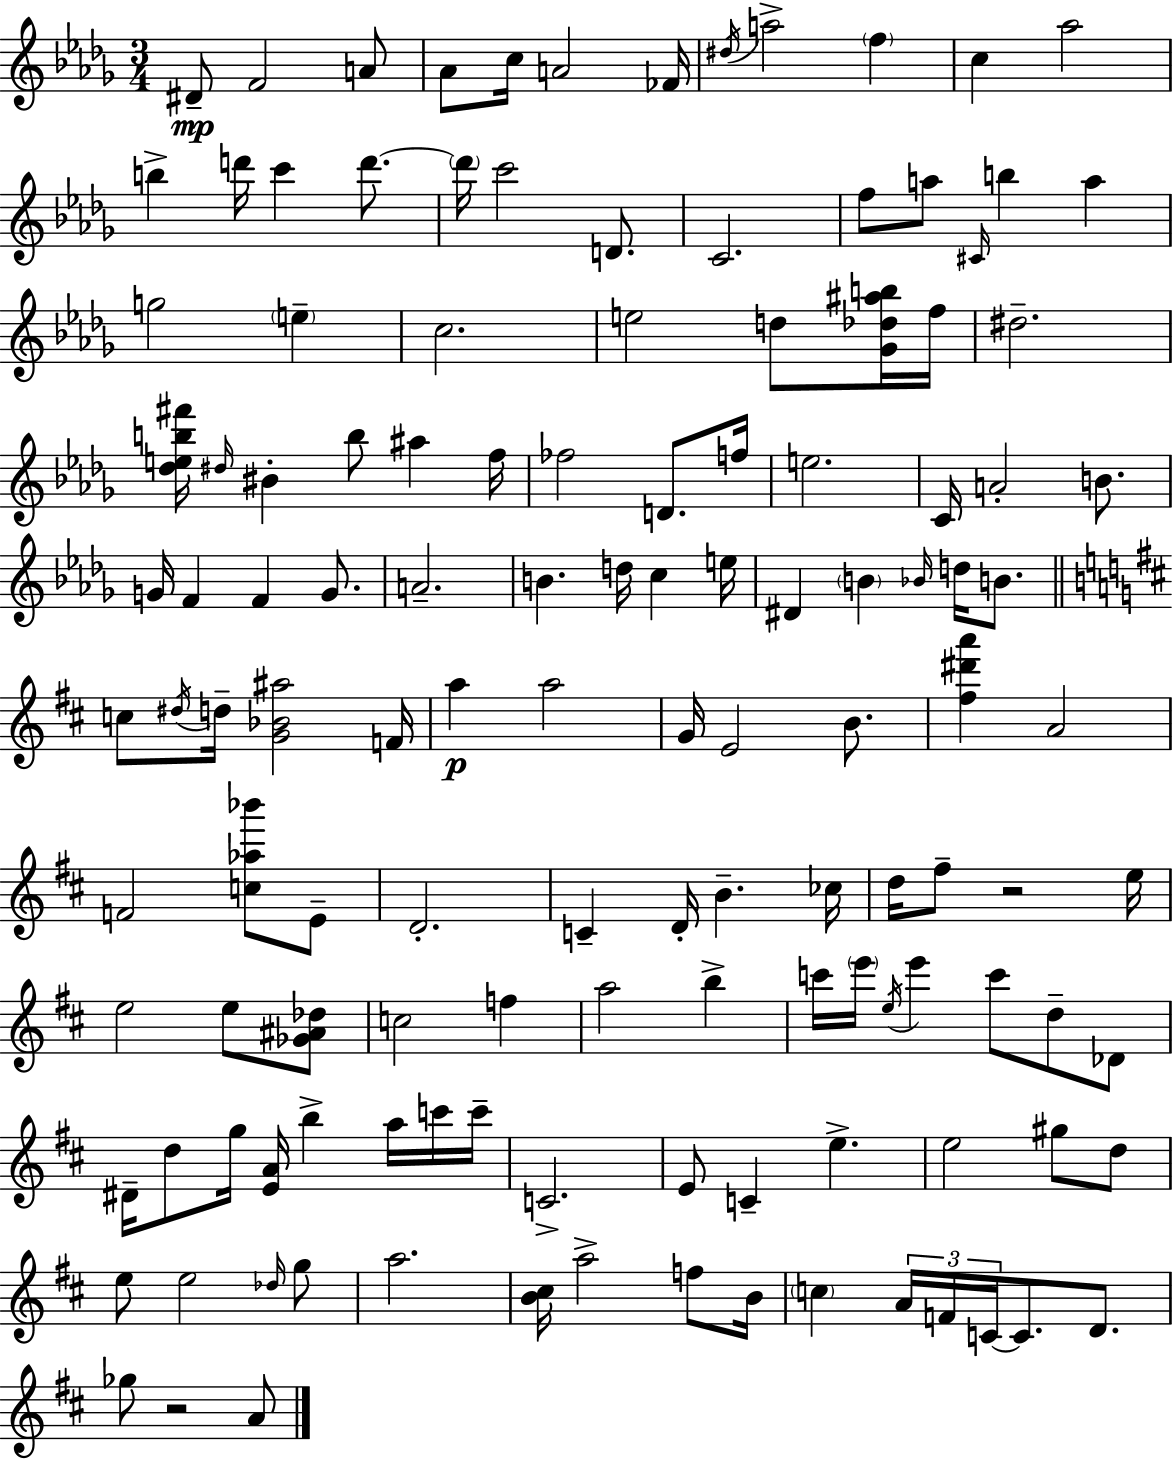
{
  \clef treble
  \numericTimeSignature
  \time 3/4
  \key bes \minor
  dis'8--\mp f'2 a'8 | aes'8 c''16 a'2 fes'16 | \acciaccatura { dis''16 } a''2-> \parenthesize f''4 | c''4 aes''2 | \break b''4-> d'''16 c'''4 d'''8.~ | \parenthesize d'''16 c'''2 d'8. | c'2. | f''8 a''8 \grace { cis'16 } b''4 a''4 | \break g''2 \parenthesize e''4-- | c''2. | e''2 d''8 <ges' des'' ais'' b''>16 f''16 | dis''2.-- | \break <des'' e'' b'' fis'''>16 \grace { dis''16 } bis'4-. b''8 ais''4 f''16 | fes''2 d'8. f''16 | e''2. | c'16 a'2-. b'8. | \break g'16 f'4 f'4 g'8. | a'2.-- | b'4. d''16 c''4 e''16 | dis'4 \parenthesize b'4 \grace { bes'16 } d''16 b'8. | \break \bar "||" \break \key d \major c''8 \acciaccatura { dis''16 } d''16-- <g' bes' ais''>2 f'16 | a''4\p a''2 | g'16 e'2 b'8. | <fis'' dis''' a'''>4 a'2 | \break f'2 <c'' aes'' bes'''>8 e'8-- | d'2.-. | c'4-- d'16-. b'4.-- ces''16 | d''16 fis''8-- r2 e''16 | \break e''2 e''8 <ges' ais' des''>8 | c''2 f''4 | a''2 b''4-> | c'''16 \parenthesize e'''16 \acciaccatura { e''16 } e'''4 c'''8 d''8-- des'8 | \break dis'16-- d''8 g''16 <e' a'>16 b''4-> a''16 c'''16 c'''16-- | c'2.-> | e'8 c'4-- e''4.-> | e''2 gis''8 d''8 | \break e''8 e''2 \grace { des''16 } g''8 | a''2. | <b' cis''>16 a''2-> f''8 b'16 | \parenthesize c''4 \tuplet 3/2 { a'16 f'16 c'16~ } c'8. d'8. | \break ges''8 r2 a'8 | \bar "|."
}